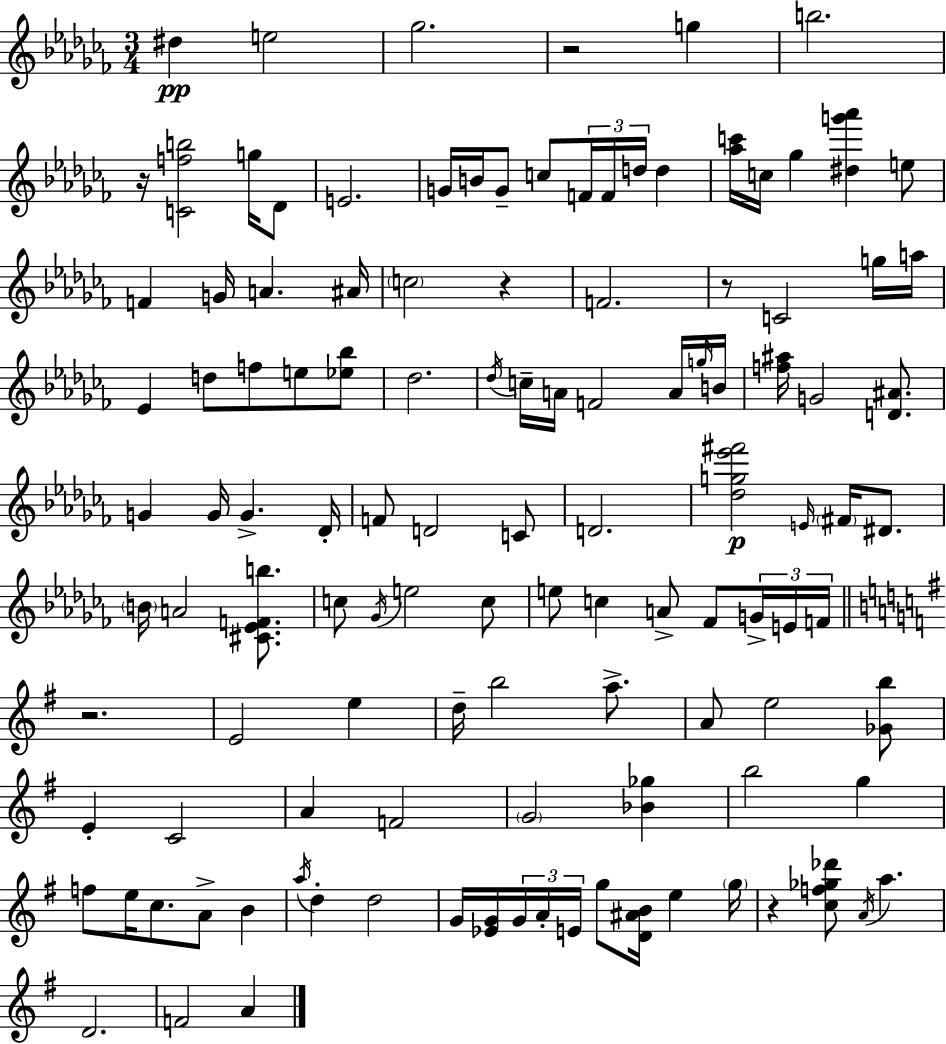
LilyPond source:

{
  \clef treble
  \numericTimeSignature
  \time 3/4
  \key aes \minor
  dis''4\pp e''2 | ges''2. | r2 g''4 | b''2. | \break r16 <c' f'' b''>2 g''16 des'8 | e'2. | g'16 b'16 g'8-- c''8 \tuplet 3/2 { f'16 f'16 d''16 } d''4 | <aes'' c'''>16 c''16 ges''4 <dis'' g''' aes'''>4 e''8 | \break f'4 g'16 a'4. ais'16 | \parenthesize c''2 r4 | f'2. | r8 c'2 g''16 a''16 | \break ees'4 d''8 f''8 e''8 <ees'' bes''>8 | des''2. | \acciaccatura { des''16 } c''16-- a'16 f'2 a'16 \grace { g''16 } b'16 | <f'' ais''>16 g'2 <d' ais'>8. | \break g'4 g'16 g'4.-> des'16-. | f'8 d'2 c'8 | d'2. | <des'' g'' ees''' fis'''>2\p \grace { e'16 } \parenthesize fis'16 dis'8. | \break \parenthesize b'16 a'2 <cis' ees' f' b''>8. | c''8 \acciaccatura { ges'16 } e''2 c''8 | e''8 c''4 a'8-> fes'8 \tuplet 3/2 { g'16-> e'16 f'16 } | \bar "||" \break \key g \major r2. | e'2 e''4 | d''16-- b''2 a''8.-> | a'8 e''2 <ges' b''>8 | \break e'4-. c'2 | a'4 f'2 | \parenthesize g'2 <bes' ges''>4 | b''2 g''4 | \break f''8 e''16 c''8. a'8-> b'4 | \acciaccatura { a''16 } d''4-. d''2 | g'16 <ees' g'>16 \tuplet 3/2 { g'16 a'16-. e'16 } g''8 <d' ais' b'>16 e''4 \parenthesize g''16 | r4 <c'' f'' ges'' des'''>8 \acciaccatura { a'16 } a''4. | \break d'2. | f'2 a'4 | \bar "|."
}